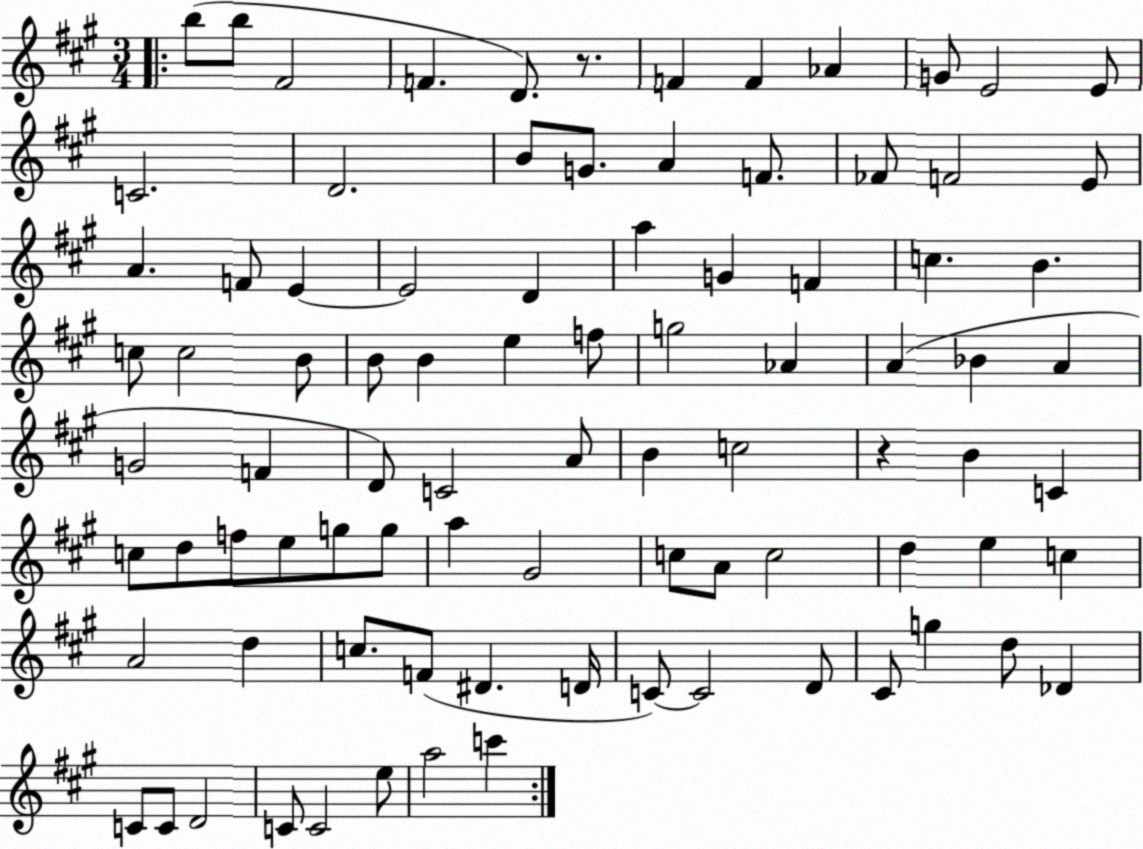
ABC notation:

X:1
T:
M:3/4
L:1/8
K:A
|: (b b F4 | =F3 D3/2) z3/2 | =F2 =F2 _A2 | =G E4 E |
=C6 | D6 | B =G3/2 A2 =F3/2 | _F =F4 E |
A3 =F E2- | E4 D2 | a2 =G2 =F2 | =c3 B3 |
=c =c4 B | B B2 e2 =f | =g4 _A2 | (A2 _B2 A2 |
=G4 =F2 | D) =C4 A | B2 =c4 | z2 B2 =C2 |
=c d =f e =g =g | a2 G4 | =c A =c4 | d2 e2 =c2 |
A4 d2 | =c3/2 (=F ^D3 =D/2 | =C-) =C4 D | C =g2 d _D2 |
=C =C D4 | =C =C4 e | a4 =c'2 :|